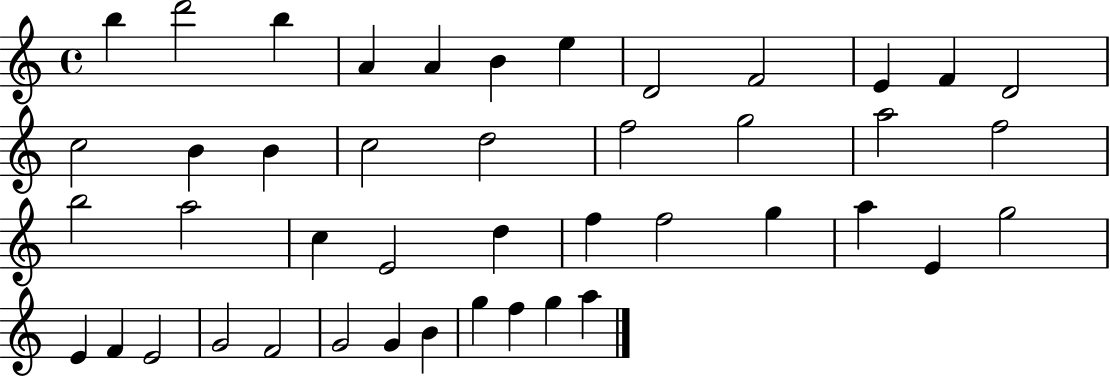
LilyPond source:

{
  \clef treble
  \time 4/4
  \defaultTimeSignature
  \key c \major
  b''4 d'''2 b''4 | a'4 a'4 b'4 e''4 | d'2 f'2 | e'4 f'4 d'2 | \break c''2 b'4 b'4 | c''2 d''2 | f''2 g''2 | a''2 f''2 | \break b''2 a''2 | c''4 e'2 d''4 | f''4 f''2 g''4 | a''4 e'4 g''2 | \break e'4 f'4 e'2 | g'2 f'2 | g'2 g'4 b'4 | g''4 f''4 g''4 a''4 | \break \bar "|."
}